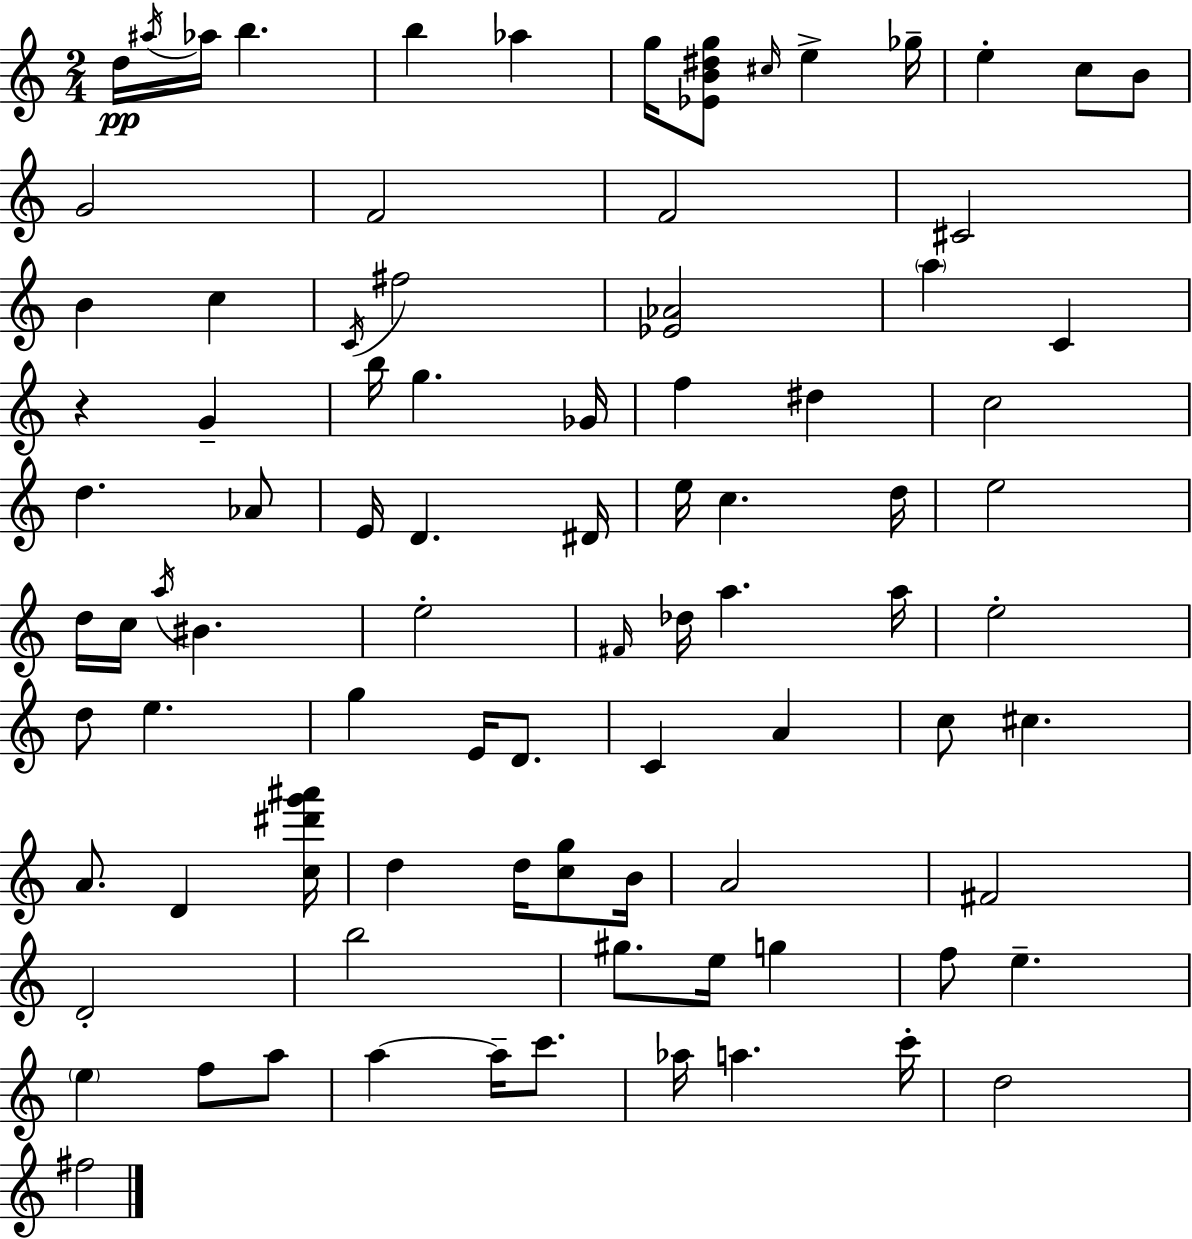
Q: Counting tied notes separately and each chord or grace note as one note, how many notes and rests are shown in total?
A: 88